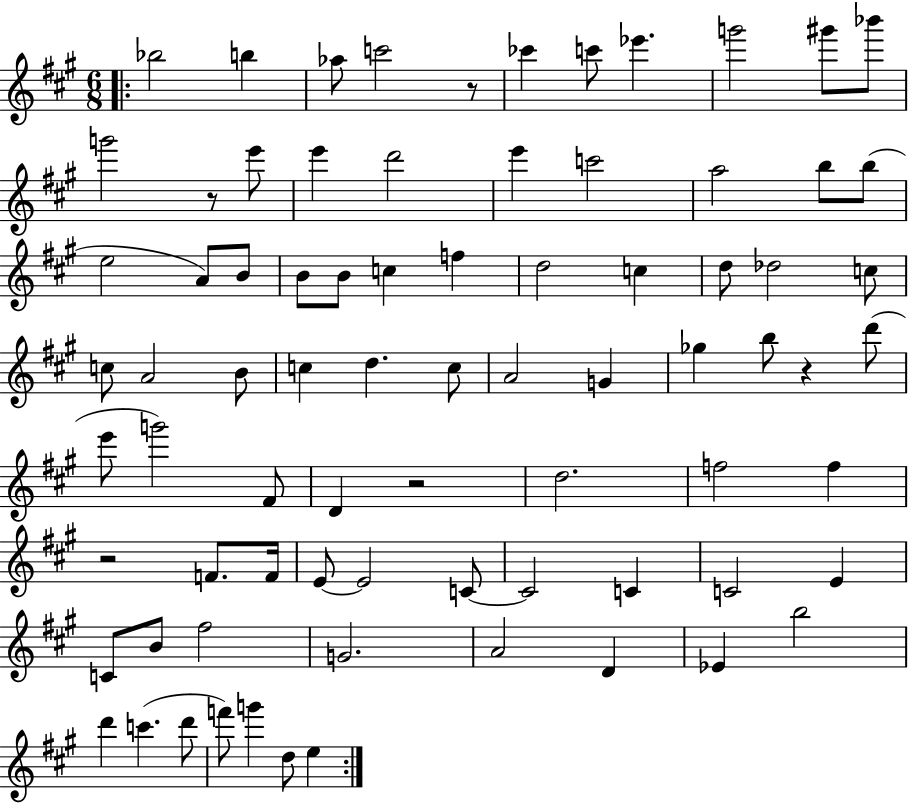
Bb5/h B5/q Ab5/e C6/h R/e Cb6/q C6/e Eb6/q. G6/h G#6/e Bb6/e G6/h R/e E6/e E6/q D6/h E6/q C6/h A5/h B5/e B5/e E5/h A4/e B4/e B4/e B4/e C5/q F5/q D5/h C5/q D5/e Db5/h C5/e C5/e A4/h B4/e C5/q D5/q. C5/e A4/h G4/q Gb5/q B5/e R/q D6/e E6/e G6/h F#4/e D4/q R/h D5/h. F5/h F5/q R/h F4/e. F4/s E4/e E4/h C4/e C4/h C4/q C4/h E4/q C4/e B4/e F#5/h G4/h. A4/h D4/q Eb4/q B5/h D6/q C6/q. D6/e F6/e G6/q D5/e E5/q